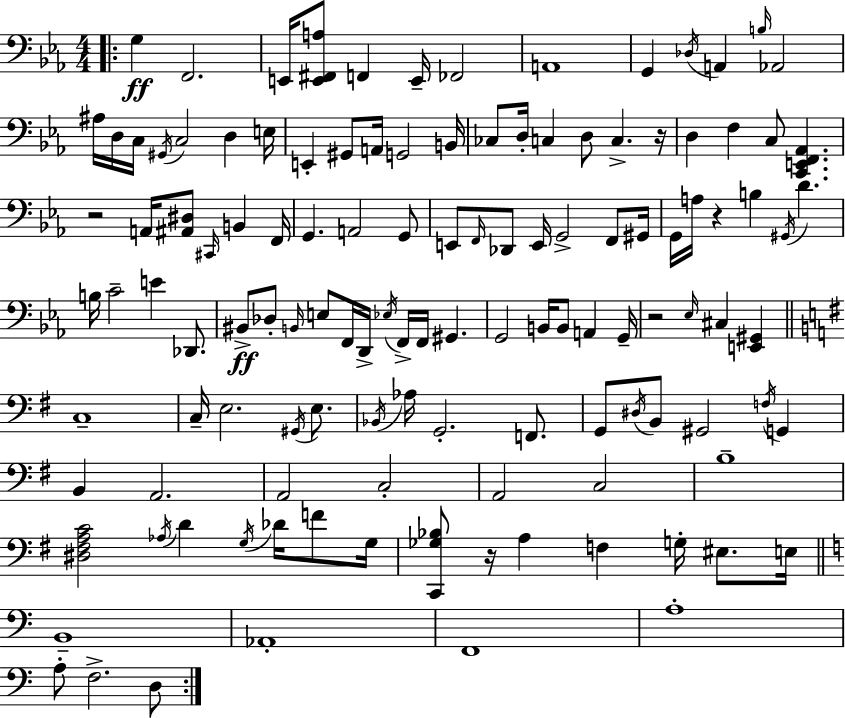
{
  \clef bass
  \numericTimeSignature
  \time 4/4
  \key ees \major
  \repeat volta 2 { \bar ".|:" g4\ff f,2. | e,16 <e, fis, a>8 f,4 e,16-- fes,2 | a,1 | g,4 \acciaccatura { des16 } a,4 \grace { b16 } aes,2 | \break ais16 d16 c16 \acciaccatura { gis,16 } c2 d4 e16 | e,4-. gis,8 a,16 g,2 b,16 | ces8 d16-. c4 d8 c4.-> r16 | d4 f4 c8 <c, e, f, aes,>4. | \break r2 a,16 <ais, dis>8 \grace { cis,16 } b,4 f,16 | g,4. a,2 g,8 | e,8 \grace { f,16 } des,8 e,16 g,2-> f,8 gis,16 | g,16 a16 r4 b4 \acciaccatura { gis,16 } d'4. | \break b16 c'2-- e'4 des,8. | bis,8->\ff des8-. \grace { b,16 } e8 f,16 d,16-> \acciaccatura { ees16 } f,16-> f,16 gis,4. | g,2 b,16 b,8 a,4 g,16-- | r2 \grace { ees16 } cis4 <e, gis,>4 | \break \bar "||" \break \key g \major c1-- | c16-- e2. \acciaccatura { gis,16 } e8. | \acciaccatura { bes,16 } aes16 g,2.-. f,8. | g,8 \acciaccatura { dis16 } b,8 gis,2 \acciaccatura { f16 } g,4 | \break b,4 a,2. | a,2 c2-. | a,2 c2 | b1-- | \break <dis fis a c'>2 \acciaccatura { aes16 } d'4 \acciaccatura { g16 } des'16 f'8 g16 | <c, ges bes>8 r16 a4 f4 g16-. eis8. e16 | \bar "||" \break \key c \major b,1-- | aes,1-. | f,1 | a1-. | \break a8-. f2.-> d8 | }
}